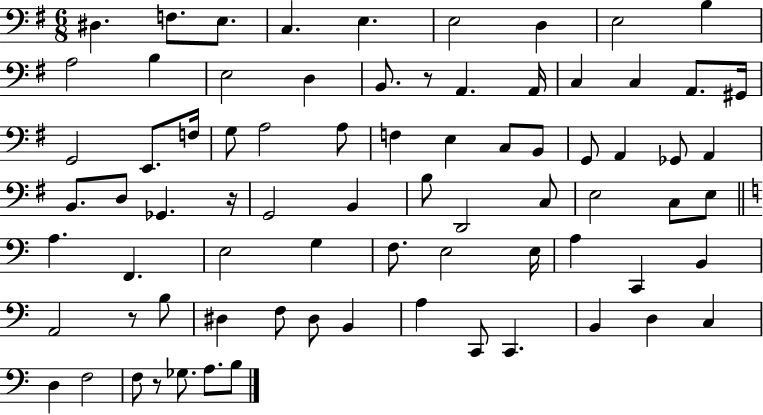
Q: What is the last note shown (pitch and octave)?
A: B3